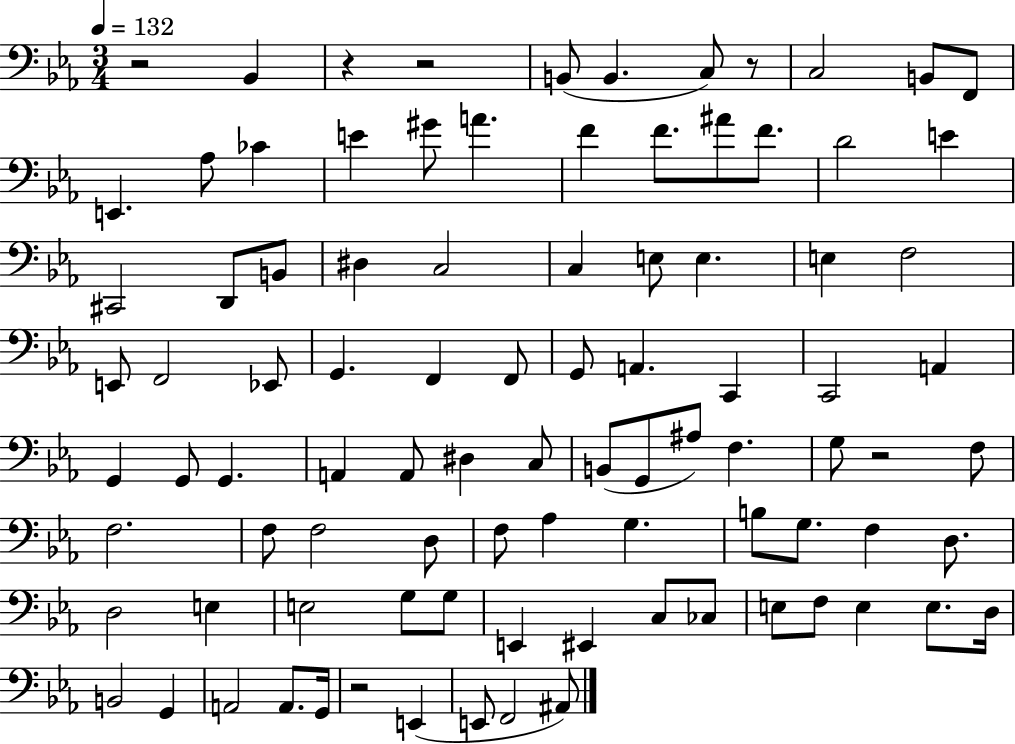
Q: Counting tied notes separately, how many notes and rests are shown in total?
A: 93